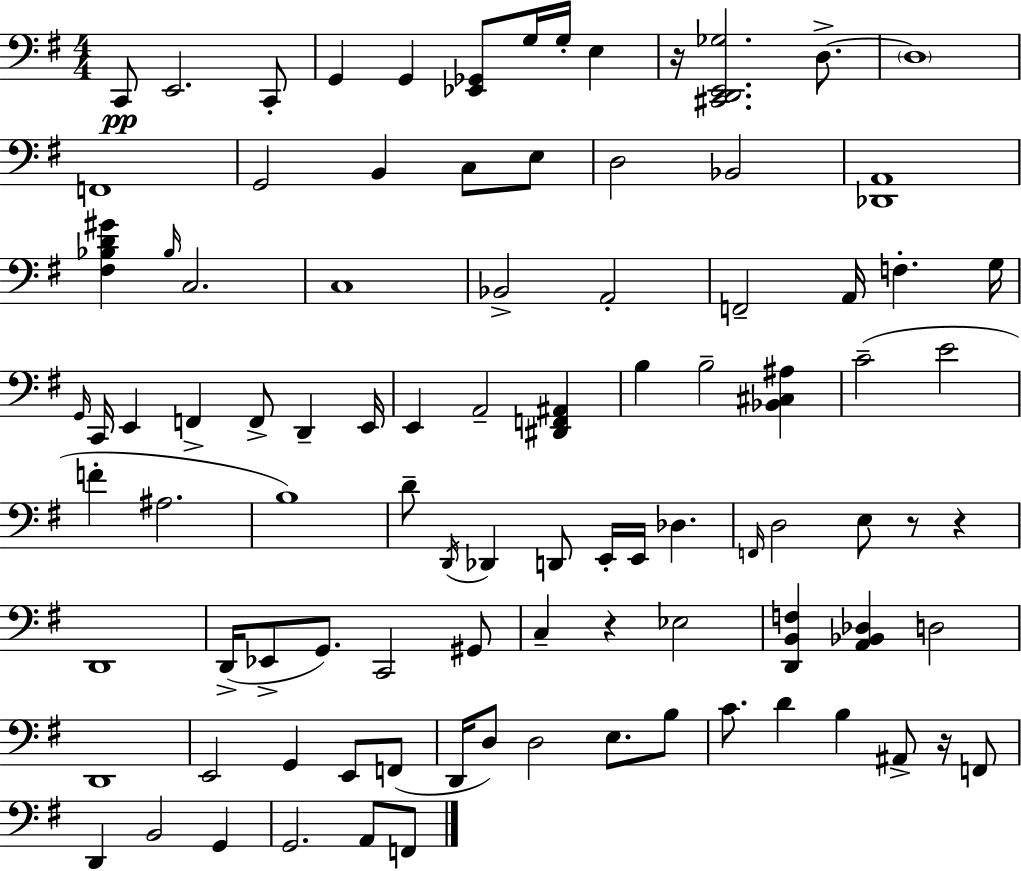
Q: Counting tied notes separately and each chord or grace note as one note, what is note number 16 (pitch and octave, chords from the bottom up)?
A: C3